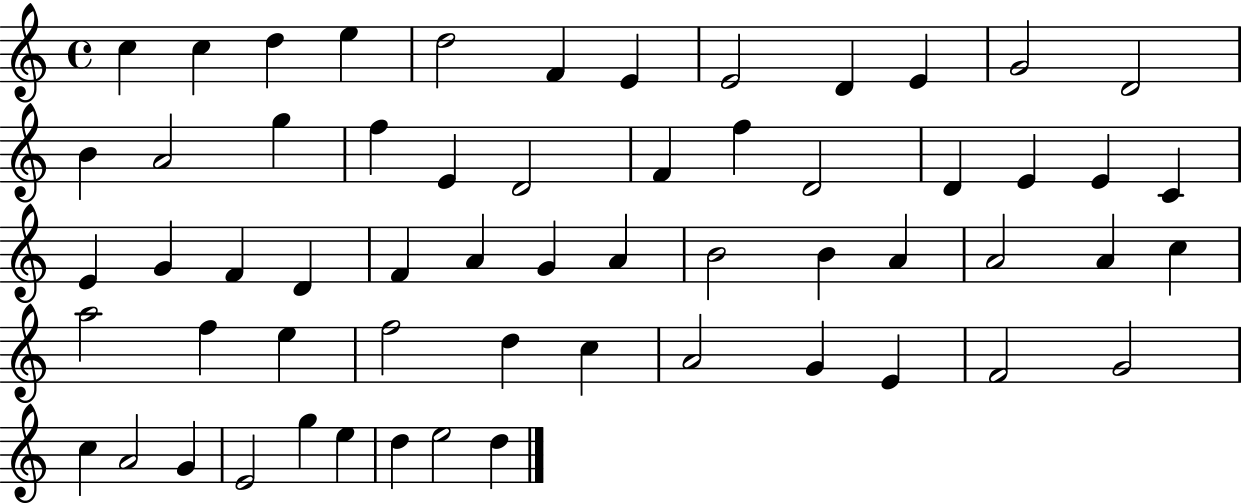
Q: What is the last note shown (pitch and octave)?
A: D5